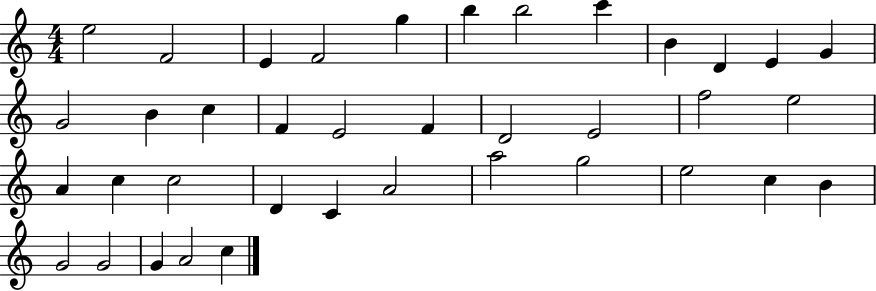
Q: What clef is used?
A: treble